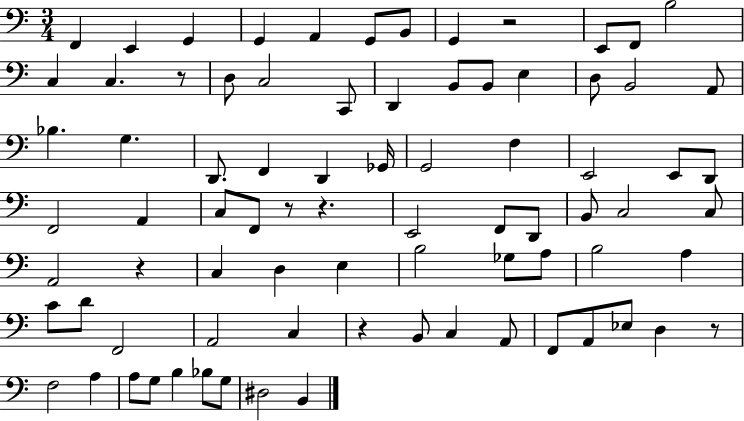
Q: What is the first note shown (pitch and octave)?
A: F2